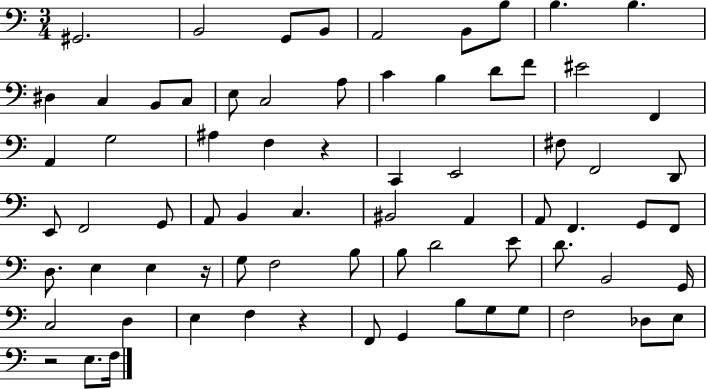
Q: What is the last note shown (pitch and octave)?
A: F3